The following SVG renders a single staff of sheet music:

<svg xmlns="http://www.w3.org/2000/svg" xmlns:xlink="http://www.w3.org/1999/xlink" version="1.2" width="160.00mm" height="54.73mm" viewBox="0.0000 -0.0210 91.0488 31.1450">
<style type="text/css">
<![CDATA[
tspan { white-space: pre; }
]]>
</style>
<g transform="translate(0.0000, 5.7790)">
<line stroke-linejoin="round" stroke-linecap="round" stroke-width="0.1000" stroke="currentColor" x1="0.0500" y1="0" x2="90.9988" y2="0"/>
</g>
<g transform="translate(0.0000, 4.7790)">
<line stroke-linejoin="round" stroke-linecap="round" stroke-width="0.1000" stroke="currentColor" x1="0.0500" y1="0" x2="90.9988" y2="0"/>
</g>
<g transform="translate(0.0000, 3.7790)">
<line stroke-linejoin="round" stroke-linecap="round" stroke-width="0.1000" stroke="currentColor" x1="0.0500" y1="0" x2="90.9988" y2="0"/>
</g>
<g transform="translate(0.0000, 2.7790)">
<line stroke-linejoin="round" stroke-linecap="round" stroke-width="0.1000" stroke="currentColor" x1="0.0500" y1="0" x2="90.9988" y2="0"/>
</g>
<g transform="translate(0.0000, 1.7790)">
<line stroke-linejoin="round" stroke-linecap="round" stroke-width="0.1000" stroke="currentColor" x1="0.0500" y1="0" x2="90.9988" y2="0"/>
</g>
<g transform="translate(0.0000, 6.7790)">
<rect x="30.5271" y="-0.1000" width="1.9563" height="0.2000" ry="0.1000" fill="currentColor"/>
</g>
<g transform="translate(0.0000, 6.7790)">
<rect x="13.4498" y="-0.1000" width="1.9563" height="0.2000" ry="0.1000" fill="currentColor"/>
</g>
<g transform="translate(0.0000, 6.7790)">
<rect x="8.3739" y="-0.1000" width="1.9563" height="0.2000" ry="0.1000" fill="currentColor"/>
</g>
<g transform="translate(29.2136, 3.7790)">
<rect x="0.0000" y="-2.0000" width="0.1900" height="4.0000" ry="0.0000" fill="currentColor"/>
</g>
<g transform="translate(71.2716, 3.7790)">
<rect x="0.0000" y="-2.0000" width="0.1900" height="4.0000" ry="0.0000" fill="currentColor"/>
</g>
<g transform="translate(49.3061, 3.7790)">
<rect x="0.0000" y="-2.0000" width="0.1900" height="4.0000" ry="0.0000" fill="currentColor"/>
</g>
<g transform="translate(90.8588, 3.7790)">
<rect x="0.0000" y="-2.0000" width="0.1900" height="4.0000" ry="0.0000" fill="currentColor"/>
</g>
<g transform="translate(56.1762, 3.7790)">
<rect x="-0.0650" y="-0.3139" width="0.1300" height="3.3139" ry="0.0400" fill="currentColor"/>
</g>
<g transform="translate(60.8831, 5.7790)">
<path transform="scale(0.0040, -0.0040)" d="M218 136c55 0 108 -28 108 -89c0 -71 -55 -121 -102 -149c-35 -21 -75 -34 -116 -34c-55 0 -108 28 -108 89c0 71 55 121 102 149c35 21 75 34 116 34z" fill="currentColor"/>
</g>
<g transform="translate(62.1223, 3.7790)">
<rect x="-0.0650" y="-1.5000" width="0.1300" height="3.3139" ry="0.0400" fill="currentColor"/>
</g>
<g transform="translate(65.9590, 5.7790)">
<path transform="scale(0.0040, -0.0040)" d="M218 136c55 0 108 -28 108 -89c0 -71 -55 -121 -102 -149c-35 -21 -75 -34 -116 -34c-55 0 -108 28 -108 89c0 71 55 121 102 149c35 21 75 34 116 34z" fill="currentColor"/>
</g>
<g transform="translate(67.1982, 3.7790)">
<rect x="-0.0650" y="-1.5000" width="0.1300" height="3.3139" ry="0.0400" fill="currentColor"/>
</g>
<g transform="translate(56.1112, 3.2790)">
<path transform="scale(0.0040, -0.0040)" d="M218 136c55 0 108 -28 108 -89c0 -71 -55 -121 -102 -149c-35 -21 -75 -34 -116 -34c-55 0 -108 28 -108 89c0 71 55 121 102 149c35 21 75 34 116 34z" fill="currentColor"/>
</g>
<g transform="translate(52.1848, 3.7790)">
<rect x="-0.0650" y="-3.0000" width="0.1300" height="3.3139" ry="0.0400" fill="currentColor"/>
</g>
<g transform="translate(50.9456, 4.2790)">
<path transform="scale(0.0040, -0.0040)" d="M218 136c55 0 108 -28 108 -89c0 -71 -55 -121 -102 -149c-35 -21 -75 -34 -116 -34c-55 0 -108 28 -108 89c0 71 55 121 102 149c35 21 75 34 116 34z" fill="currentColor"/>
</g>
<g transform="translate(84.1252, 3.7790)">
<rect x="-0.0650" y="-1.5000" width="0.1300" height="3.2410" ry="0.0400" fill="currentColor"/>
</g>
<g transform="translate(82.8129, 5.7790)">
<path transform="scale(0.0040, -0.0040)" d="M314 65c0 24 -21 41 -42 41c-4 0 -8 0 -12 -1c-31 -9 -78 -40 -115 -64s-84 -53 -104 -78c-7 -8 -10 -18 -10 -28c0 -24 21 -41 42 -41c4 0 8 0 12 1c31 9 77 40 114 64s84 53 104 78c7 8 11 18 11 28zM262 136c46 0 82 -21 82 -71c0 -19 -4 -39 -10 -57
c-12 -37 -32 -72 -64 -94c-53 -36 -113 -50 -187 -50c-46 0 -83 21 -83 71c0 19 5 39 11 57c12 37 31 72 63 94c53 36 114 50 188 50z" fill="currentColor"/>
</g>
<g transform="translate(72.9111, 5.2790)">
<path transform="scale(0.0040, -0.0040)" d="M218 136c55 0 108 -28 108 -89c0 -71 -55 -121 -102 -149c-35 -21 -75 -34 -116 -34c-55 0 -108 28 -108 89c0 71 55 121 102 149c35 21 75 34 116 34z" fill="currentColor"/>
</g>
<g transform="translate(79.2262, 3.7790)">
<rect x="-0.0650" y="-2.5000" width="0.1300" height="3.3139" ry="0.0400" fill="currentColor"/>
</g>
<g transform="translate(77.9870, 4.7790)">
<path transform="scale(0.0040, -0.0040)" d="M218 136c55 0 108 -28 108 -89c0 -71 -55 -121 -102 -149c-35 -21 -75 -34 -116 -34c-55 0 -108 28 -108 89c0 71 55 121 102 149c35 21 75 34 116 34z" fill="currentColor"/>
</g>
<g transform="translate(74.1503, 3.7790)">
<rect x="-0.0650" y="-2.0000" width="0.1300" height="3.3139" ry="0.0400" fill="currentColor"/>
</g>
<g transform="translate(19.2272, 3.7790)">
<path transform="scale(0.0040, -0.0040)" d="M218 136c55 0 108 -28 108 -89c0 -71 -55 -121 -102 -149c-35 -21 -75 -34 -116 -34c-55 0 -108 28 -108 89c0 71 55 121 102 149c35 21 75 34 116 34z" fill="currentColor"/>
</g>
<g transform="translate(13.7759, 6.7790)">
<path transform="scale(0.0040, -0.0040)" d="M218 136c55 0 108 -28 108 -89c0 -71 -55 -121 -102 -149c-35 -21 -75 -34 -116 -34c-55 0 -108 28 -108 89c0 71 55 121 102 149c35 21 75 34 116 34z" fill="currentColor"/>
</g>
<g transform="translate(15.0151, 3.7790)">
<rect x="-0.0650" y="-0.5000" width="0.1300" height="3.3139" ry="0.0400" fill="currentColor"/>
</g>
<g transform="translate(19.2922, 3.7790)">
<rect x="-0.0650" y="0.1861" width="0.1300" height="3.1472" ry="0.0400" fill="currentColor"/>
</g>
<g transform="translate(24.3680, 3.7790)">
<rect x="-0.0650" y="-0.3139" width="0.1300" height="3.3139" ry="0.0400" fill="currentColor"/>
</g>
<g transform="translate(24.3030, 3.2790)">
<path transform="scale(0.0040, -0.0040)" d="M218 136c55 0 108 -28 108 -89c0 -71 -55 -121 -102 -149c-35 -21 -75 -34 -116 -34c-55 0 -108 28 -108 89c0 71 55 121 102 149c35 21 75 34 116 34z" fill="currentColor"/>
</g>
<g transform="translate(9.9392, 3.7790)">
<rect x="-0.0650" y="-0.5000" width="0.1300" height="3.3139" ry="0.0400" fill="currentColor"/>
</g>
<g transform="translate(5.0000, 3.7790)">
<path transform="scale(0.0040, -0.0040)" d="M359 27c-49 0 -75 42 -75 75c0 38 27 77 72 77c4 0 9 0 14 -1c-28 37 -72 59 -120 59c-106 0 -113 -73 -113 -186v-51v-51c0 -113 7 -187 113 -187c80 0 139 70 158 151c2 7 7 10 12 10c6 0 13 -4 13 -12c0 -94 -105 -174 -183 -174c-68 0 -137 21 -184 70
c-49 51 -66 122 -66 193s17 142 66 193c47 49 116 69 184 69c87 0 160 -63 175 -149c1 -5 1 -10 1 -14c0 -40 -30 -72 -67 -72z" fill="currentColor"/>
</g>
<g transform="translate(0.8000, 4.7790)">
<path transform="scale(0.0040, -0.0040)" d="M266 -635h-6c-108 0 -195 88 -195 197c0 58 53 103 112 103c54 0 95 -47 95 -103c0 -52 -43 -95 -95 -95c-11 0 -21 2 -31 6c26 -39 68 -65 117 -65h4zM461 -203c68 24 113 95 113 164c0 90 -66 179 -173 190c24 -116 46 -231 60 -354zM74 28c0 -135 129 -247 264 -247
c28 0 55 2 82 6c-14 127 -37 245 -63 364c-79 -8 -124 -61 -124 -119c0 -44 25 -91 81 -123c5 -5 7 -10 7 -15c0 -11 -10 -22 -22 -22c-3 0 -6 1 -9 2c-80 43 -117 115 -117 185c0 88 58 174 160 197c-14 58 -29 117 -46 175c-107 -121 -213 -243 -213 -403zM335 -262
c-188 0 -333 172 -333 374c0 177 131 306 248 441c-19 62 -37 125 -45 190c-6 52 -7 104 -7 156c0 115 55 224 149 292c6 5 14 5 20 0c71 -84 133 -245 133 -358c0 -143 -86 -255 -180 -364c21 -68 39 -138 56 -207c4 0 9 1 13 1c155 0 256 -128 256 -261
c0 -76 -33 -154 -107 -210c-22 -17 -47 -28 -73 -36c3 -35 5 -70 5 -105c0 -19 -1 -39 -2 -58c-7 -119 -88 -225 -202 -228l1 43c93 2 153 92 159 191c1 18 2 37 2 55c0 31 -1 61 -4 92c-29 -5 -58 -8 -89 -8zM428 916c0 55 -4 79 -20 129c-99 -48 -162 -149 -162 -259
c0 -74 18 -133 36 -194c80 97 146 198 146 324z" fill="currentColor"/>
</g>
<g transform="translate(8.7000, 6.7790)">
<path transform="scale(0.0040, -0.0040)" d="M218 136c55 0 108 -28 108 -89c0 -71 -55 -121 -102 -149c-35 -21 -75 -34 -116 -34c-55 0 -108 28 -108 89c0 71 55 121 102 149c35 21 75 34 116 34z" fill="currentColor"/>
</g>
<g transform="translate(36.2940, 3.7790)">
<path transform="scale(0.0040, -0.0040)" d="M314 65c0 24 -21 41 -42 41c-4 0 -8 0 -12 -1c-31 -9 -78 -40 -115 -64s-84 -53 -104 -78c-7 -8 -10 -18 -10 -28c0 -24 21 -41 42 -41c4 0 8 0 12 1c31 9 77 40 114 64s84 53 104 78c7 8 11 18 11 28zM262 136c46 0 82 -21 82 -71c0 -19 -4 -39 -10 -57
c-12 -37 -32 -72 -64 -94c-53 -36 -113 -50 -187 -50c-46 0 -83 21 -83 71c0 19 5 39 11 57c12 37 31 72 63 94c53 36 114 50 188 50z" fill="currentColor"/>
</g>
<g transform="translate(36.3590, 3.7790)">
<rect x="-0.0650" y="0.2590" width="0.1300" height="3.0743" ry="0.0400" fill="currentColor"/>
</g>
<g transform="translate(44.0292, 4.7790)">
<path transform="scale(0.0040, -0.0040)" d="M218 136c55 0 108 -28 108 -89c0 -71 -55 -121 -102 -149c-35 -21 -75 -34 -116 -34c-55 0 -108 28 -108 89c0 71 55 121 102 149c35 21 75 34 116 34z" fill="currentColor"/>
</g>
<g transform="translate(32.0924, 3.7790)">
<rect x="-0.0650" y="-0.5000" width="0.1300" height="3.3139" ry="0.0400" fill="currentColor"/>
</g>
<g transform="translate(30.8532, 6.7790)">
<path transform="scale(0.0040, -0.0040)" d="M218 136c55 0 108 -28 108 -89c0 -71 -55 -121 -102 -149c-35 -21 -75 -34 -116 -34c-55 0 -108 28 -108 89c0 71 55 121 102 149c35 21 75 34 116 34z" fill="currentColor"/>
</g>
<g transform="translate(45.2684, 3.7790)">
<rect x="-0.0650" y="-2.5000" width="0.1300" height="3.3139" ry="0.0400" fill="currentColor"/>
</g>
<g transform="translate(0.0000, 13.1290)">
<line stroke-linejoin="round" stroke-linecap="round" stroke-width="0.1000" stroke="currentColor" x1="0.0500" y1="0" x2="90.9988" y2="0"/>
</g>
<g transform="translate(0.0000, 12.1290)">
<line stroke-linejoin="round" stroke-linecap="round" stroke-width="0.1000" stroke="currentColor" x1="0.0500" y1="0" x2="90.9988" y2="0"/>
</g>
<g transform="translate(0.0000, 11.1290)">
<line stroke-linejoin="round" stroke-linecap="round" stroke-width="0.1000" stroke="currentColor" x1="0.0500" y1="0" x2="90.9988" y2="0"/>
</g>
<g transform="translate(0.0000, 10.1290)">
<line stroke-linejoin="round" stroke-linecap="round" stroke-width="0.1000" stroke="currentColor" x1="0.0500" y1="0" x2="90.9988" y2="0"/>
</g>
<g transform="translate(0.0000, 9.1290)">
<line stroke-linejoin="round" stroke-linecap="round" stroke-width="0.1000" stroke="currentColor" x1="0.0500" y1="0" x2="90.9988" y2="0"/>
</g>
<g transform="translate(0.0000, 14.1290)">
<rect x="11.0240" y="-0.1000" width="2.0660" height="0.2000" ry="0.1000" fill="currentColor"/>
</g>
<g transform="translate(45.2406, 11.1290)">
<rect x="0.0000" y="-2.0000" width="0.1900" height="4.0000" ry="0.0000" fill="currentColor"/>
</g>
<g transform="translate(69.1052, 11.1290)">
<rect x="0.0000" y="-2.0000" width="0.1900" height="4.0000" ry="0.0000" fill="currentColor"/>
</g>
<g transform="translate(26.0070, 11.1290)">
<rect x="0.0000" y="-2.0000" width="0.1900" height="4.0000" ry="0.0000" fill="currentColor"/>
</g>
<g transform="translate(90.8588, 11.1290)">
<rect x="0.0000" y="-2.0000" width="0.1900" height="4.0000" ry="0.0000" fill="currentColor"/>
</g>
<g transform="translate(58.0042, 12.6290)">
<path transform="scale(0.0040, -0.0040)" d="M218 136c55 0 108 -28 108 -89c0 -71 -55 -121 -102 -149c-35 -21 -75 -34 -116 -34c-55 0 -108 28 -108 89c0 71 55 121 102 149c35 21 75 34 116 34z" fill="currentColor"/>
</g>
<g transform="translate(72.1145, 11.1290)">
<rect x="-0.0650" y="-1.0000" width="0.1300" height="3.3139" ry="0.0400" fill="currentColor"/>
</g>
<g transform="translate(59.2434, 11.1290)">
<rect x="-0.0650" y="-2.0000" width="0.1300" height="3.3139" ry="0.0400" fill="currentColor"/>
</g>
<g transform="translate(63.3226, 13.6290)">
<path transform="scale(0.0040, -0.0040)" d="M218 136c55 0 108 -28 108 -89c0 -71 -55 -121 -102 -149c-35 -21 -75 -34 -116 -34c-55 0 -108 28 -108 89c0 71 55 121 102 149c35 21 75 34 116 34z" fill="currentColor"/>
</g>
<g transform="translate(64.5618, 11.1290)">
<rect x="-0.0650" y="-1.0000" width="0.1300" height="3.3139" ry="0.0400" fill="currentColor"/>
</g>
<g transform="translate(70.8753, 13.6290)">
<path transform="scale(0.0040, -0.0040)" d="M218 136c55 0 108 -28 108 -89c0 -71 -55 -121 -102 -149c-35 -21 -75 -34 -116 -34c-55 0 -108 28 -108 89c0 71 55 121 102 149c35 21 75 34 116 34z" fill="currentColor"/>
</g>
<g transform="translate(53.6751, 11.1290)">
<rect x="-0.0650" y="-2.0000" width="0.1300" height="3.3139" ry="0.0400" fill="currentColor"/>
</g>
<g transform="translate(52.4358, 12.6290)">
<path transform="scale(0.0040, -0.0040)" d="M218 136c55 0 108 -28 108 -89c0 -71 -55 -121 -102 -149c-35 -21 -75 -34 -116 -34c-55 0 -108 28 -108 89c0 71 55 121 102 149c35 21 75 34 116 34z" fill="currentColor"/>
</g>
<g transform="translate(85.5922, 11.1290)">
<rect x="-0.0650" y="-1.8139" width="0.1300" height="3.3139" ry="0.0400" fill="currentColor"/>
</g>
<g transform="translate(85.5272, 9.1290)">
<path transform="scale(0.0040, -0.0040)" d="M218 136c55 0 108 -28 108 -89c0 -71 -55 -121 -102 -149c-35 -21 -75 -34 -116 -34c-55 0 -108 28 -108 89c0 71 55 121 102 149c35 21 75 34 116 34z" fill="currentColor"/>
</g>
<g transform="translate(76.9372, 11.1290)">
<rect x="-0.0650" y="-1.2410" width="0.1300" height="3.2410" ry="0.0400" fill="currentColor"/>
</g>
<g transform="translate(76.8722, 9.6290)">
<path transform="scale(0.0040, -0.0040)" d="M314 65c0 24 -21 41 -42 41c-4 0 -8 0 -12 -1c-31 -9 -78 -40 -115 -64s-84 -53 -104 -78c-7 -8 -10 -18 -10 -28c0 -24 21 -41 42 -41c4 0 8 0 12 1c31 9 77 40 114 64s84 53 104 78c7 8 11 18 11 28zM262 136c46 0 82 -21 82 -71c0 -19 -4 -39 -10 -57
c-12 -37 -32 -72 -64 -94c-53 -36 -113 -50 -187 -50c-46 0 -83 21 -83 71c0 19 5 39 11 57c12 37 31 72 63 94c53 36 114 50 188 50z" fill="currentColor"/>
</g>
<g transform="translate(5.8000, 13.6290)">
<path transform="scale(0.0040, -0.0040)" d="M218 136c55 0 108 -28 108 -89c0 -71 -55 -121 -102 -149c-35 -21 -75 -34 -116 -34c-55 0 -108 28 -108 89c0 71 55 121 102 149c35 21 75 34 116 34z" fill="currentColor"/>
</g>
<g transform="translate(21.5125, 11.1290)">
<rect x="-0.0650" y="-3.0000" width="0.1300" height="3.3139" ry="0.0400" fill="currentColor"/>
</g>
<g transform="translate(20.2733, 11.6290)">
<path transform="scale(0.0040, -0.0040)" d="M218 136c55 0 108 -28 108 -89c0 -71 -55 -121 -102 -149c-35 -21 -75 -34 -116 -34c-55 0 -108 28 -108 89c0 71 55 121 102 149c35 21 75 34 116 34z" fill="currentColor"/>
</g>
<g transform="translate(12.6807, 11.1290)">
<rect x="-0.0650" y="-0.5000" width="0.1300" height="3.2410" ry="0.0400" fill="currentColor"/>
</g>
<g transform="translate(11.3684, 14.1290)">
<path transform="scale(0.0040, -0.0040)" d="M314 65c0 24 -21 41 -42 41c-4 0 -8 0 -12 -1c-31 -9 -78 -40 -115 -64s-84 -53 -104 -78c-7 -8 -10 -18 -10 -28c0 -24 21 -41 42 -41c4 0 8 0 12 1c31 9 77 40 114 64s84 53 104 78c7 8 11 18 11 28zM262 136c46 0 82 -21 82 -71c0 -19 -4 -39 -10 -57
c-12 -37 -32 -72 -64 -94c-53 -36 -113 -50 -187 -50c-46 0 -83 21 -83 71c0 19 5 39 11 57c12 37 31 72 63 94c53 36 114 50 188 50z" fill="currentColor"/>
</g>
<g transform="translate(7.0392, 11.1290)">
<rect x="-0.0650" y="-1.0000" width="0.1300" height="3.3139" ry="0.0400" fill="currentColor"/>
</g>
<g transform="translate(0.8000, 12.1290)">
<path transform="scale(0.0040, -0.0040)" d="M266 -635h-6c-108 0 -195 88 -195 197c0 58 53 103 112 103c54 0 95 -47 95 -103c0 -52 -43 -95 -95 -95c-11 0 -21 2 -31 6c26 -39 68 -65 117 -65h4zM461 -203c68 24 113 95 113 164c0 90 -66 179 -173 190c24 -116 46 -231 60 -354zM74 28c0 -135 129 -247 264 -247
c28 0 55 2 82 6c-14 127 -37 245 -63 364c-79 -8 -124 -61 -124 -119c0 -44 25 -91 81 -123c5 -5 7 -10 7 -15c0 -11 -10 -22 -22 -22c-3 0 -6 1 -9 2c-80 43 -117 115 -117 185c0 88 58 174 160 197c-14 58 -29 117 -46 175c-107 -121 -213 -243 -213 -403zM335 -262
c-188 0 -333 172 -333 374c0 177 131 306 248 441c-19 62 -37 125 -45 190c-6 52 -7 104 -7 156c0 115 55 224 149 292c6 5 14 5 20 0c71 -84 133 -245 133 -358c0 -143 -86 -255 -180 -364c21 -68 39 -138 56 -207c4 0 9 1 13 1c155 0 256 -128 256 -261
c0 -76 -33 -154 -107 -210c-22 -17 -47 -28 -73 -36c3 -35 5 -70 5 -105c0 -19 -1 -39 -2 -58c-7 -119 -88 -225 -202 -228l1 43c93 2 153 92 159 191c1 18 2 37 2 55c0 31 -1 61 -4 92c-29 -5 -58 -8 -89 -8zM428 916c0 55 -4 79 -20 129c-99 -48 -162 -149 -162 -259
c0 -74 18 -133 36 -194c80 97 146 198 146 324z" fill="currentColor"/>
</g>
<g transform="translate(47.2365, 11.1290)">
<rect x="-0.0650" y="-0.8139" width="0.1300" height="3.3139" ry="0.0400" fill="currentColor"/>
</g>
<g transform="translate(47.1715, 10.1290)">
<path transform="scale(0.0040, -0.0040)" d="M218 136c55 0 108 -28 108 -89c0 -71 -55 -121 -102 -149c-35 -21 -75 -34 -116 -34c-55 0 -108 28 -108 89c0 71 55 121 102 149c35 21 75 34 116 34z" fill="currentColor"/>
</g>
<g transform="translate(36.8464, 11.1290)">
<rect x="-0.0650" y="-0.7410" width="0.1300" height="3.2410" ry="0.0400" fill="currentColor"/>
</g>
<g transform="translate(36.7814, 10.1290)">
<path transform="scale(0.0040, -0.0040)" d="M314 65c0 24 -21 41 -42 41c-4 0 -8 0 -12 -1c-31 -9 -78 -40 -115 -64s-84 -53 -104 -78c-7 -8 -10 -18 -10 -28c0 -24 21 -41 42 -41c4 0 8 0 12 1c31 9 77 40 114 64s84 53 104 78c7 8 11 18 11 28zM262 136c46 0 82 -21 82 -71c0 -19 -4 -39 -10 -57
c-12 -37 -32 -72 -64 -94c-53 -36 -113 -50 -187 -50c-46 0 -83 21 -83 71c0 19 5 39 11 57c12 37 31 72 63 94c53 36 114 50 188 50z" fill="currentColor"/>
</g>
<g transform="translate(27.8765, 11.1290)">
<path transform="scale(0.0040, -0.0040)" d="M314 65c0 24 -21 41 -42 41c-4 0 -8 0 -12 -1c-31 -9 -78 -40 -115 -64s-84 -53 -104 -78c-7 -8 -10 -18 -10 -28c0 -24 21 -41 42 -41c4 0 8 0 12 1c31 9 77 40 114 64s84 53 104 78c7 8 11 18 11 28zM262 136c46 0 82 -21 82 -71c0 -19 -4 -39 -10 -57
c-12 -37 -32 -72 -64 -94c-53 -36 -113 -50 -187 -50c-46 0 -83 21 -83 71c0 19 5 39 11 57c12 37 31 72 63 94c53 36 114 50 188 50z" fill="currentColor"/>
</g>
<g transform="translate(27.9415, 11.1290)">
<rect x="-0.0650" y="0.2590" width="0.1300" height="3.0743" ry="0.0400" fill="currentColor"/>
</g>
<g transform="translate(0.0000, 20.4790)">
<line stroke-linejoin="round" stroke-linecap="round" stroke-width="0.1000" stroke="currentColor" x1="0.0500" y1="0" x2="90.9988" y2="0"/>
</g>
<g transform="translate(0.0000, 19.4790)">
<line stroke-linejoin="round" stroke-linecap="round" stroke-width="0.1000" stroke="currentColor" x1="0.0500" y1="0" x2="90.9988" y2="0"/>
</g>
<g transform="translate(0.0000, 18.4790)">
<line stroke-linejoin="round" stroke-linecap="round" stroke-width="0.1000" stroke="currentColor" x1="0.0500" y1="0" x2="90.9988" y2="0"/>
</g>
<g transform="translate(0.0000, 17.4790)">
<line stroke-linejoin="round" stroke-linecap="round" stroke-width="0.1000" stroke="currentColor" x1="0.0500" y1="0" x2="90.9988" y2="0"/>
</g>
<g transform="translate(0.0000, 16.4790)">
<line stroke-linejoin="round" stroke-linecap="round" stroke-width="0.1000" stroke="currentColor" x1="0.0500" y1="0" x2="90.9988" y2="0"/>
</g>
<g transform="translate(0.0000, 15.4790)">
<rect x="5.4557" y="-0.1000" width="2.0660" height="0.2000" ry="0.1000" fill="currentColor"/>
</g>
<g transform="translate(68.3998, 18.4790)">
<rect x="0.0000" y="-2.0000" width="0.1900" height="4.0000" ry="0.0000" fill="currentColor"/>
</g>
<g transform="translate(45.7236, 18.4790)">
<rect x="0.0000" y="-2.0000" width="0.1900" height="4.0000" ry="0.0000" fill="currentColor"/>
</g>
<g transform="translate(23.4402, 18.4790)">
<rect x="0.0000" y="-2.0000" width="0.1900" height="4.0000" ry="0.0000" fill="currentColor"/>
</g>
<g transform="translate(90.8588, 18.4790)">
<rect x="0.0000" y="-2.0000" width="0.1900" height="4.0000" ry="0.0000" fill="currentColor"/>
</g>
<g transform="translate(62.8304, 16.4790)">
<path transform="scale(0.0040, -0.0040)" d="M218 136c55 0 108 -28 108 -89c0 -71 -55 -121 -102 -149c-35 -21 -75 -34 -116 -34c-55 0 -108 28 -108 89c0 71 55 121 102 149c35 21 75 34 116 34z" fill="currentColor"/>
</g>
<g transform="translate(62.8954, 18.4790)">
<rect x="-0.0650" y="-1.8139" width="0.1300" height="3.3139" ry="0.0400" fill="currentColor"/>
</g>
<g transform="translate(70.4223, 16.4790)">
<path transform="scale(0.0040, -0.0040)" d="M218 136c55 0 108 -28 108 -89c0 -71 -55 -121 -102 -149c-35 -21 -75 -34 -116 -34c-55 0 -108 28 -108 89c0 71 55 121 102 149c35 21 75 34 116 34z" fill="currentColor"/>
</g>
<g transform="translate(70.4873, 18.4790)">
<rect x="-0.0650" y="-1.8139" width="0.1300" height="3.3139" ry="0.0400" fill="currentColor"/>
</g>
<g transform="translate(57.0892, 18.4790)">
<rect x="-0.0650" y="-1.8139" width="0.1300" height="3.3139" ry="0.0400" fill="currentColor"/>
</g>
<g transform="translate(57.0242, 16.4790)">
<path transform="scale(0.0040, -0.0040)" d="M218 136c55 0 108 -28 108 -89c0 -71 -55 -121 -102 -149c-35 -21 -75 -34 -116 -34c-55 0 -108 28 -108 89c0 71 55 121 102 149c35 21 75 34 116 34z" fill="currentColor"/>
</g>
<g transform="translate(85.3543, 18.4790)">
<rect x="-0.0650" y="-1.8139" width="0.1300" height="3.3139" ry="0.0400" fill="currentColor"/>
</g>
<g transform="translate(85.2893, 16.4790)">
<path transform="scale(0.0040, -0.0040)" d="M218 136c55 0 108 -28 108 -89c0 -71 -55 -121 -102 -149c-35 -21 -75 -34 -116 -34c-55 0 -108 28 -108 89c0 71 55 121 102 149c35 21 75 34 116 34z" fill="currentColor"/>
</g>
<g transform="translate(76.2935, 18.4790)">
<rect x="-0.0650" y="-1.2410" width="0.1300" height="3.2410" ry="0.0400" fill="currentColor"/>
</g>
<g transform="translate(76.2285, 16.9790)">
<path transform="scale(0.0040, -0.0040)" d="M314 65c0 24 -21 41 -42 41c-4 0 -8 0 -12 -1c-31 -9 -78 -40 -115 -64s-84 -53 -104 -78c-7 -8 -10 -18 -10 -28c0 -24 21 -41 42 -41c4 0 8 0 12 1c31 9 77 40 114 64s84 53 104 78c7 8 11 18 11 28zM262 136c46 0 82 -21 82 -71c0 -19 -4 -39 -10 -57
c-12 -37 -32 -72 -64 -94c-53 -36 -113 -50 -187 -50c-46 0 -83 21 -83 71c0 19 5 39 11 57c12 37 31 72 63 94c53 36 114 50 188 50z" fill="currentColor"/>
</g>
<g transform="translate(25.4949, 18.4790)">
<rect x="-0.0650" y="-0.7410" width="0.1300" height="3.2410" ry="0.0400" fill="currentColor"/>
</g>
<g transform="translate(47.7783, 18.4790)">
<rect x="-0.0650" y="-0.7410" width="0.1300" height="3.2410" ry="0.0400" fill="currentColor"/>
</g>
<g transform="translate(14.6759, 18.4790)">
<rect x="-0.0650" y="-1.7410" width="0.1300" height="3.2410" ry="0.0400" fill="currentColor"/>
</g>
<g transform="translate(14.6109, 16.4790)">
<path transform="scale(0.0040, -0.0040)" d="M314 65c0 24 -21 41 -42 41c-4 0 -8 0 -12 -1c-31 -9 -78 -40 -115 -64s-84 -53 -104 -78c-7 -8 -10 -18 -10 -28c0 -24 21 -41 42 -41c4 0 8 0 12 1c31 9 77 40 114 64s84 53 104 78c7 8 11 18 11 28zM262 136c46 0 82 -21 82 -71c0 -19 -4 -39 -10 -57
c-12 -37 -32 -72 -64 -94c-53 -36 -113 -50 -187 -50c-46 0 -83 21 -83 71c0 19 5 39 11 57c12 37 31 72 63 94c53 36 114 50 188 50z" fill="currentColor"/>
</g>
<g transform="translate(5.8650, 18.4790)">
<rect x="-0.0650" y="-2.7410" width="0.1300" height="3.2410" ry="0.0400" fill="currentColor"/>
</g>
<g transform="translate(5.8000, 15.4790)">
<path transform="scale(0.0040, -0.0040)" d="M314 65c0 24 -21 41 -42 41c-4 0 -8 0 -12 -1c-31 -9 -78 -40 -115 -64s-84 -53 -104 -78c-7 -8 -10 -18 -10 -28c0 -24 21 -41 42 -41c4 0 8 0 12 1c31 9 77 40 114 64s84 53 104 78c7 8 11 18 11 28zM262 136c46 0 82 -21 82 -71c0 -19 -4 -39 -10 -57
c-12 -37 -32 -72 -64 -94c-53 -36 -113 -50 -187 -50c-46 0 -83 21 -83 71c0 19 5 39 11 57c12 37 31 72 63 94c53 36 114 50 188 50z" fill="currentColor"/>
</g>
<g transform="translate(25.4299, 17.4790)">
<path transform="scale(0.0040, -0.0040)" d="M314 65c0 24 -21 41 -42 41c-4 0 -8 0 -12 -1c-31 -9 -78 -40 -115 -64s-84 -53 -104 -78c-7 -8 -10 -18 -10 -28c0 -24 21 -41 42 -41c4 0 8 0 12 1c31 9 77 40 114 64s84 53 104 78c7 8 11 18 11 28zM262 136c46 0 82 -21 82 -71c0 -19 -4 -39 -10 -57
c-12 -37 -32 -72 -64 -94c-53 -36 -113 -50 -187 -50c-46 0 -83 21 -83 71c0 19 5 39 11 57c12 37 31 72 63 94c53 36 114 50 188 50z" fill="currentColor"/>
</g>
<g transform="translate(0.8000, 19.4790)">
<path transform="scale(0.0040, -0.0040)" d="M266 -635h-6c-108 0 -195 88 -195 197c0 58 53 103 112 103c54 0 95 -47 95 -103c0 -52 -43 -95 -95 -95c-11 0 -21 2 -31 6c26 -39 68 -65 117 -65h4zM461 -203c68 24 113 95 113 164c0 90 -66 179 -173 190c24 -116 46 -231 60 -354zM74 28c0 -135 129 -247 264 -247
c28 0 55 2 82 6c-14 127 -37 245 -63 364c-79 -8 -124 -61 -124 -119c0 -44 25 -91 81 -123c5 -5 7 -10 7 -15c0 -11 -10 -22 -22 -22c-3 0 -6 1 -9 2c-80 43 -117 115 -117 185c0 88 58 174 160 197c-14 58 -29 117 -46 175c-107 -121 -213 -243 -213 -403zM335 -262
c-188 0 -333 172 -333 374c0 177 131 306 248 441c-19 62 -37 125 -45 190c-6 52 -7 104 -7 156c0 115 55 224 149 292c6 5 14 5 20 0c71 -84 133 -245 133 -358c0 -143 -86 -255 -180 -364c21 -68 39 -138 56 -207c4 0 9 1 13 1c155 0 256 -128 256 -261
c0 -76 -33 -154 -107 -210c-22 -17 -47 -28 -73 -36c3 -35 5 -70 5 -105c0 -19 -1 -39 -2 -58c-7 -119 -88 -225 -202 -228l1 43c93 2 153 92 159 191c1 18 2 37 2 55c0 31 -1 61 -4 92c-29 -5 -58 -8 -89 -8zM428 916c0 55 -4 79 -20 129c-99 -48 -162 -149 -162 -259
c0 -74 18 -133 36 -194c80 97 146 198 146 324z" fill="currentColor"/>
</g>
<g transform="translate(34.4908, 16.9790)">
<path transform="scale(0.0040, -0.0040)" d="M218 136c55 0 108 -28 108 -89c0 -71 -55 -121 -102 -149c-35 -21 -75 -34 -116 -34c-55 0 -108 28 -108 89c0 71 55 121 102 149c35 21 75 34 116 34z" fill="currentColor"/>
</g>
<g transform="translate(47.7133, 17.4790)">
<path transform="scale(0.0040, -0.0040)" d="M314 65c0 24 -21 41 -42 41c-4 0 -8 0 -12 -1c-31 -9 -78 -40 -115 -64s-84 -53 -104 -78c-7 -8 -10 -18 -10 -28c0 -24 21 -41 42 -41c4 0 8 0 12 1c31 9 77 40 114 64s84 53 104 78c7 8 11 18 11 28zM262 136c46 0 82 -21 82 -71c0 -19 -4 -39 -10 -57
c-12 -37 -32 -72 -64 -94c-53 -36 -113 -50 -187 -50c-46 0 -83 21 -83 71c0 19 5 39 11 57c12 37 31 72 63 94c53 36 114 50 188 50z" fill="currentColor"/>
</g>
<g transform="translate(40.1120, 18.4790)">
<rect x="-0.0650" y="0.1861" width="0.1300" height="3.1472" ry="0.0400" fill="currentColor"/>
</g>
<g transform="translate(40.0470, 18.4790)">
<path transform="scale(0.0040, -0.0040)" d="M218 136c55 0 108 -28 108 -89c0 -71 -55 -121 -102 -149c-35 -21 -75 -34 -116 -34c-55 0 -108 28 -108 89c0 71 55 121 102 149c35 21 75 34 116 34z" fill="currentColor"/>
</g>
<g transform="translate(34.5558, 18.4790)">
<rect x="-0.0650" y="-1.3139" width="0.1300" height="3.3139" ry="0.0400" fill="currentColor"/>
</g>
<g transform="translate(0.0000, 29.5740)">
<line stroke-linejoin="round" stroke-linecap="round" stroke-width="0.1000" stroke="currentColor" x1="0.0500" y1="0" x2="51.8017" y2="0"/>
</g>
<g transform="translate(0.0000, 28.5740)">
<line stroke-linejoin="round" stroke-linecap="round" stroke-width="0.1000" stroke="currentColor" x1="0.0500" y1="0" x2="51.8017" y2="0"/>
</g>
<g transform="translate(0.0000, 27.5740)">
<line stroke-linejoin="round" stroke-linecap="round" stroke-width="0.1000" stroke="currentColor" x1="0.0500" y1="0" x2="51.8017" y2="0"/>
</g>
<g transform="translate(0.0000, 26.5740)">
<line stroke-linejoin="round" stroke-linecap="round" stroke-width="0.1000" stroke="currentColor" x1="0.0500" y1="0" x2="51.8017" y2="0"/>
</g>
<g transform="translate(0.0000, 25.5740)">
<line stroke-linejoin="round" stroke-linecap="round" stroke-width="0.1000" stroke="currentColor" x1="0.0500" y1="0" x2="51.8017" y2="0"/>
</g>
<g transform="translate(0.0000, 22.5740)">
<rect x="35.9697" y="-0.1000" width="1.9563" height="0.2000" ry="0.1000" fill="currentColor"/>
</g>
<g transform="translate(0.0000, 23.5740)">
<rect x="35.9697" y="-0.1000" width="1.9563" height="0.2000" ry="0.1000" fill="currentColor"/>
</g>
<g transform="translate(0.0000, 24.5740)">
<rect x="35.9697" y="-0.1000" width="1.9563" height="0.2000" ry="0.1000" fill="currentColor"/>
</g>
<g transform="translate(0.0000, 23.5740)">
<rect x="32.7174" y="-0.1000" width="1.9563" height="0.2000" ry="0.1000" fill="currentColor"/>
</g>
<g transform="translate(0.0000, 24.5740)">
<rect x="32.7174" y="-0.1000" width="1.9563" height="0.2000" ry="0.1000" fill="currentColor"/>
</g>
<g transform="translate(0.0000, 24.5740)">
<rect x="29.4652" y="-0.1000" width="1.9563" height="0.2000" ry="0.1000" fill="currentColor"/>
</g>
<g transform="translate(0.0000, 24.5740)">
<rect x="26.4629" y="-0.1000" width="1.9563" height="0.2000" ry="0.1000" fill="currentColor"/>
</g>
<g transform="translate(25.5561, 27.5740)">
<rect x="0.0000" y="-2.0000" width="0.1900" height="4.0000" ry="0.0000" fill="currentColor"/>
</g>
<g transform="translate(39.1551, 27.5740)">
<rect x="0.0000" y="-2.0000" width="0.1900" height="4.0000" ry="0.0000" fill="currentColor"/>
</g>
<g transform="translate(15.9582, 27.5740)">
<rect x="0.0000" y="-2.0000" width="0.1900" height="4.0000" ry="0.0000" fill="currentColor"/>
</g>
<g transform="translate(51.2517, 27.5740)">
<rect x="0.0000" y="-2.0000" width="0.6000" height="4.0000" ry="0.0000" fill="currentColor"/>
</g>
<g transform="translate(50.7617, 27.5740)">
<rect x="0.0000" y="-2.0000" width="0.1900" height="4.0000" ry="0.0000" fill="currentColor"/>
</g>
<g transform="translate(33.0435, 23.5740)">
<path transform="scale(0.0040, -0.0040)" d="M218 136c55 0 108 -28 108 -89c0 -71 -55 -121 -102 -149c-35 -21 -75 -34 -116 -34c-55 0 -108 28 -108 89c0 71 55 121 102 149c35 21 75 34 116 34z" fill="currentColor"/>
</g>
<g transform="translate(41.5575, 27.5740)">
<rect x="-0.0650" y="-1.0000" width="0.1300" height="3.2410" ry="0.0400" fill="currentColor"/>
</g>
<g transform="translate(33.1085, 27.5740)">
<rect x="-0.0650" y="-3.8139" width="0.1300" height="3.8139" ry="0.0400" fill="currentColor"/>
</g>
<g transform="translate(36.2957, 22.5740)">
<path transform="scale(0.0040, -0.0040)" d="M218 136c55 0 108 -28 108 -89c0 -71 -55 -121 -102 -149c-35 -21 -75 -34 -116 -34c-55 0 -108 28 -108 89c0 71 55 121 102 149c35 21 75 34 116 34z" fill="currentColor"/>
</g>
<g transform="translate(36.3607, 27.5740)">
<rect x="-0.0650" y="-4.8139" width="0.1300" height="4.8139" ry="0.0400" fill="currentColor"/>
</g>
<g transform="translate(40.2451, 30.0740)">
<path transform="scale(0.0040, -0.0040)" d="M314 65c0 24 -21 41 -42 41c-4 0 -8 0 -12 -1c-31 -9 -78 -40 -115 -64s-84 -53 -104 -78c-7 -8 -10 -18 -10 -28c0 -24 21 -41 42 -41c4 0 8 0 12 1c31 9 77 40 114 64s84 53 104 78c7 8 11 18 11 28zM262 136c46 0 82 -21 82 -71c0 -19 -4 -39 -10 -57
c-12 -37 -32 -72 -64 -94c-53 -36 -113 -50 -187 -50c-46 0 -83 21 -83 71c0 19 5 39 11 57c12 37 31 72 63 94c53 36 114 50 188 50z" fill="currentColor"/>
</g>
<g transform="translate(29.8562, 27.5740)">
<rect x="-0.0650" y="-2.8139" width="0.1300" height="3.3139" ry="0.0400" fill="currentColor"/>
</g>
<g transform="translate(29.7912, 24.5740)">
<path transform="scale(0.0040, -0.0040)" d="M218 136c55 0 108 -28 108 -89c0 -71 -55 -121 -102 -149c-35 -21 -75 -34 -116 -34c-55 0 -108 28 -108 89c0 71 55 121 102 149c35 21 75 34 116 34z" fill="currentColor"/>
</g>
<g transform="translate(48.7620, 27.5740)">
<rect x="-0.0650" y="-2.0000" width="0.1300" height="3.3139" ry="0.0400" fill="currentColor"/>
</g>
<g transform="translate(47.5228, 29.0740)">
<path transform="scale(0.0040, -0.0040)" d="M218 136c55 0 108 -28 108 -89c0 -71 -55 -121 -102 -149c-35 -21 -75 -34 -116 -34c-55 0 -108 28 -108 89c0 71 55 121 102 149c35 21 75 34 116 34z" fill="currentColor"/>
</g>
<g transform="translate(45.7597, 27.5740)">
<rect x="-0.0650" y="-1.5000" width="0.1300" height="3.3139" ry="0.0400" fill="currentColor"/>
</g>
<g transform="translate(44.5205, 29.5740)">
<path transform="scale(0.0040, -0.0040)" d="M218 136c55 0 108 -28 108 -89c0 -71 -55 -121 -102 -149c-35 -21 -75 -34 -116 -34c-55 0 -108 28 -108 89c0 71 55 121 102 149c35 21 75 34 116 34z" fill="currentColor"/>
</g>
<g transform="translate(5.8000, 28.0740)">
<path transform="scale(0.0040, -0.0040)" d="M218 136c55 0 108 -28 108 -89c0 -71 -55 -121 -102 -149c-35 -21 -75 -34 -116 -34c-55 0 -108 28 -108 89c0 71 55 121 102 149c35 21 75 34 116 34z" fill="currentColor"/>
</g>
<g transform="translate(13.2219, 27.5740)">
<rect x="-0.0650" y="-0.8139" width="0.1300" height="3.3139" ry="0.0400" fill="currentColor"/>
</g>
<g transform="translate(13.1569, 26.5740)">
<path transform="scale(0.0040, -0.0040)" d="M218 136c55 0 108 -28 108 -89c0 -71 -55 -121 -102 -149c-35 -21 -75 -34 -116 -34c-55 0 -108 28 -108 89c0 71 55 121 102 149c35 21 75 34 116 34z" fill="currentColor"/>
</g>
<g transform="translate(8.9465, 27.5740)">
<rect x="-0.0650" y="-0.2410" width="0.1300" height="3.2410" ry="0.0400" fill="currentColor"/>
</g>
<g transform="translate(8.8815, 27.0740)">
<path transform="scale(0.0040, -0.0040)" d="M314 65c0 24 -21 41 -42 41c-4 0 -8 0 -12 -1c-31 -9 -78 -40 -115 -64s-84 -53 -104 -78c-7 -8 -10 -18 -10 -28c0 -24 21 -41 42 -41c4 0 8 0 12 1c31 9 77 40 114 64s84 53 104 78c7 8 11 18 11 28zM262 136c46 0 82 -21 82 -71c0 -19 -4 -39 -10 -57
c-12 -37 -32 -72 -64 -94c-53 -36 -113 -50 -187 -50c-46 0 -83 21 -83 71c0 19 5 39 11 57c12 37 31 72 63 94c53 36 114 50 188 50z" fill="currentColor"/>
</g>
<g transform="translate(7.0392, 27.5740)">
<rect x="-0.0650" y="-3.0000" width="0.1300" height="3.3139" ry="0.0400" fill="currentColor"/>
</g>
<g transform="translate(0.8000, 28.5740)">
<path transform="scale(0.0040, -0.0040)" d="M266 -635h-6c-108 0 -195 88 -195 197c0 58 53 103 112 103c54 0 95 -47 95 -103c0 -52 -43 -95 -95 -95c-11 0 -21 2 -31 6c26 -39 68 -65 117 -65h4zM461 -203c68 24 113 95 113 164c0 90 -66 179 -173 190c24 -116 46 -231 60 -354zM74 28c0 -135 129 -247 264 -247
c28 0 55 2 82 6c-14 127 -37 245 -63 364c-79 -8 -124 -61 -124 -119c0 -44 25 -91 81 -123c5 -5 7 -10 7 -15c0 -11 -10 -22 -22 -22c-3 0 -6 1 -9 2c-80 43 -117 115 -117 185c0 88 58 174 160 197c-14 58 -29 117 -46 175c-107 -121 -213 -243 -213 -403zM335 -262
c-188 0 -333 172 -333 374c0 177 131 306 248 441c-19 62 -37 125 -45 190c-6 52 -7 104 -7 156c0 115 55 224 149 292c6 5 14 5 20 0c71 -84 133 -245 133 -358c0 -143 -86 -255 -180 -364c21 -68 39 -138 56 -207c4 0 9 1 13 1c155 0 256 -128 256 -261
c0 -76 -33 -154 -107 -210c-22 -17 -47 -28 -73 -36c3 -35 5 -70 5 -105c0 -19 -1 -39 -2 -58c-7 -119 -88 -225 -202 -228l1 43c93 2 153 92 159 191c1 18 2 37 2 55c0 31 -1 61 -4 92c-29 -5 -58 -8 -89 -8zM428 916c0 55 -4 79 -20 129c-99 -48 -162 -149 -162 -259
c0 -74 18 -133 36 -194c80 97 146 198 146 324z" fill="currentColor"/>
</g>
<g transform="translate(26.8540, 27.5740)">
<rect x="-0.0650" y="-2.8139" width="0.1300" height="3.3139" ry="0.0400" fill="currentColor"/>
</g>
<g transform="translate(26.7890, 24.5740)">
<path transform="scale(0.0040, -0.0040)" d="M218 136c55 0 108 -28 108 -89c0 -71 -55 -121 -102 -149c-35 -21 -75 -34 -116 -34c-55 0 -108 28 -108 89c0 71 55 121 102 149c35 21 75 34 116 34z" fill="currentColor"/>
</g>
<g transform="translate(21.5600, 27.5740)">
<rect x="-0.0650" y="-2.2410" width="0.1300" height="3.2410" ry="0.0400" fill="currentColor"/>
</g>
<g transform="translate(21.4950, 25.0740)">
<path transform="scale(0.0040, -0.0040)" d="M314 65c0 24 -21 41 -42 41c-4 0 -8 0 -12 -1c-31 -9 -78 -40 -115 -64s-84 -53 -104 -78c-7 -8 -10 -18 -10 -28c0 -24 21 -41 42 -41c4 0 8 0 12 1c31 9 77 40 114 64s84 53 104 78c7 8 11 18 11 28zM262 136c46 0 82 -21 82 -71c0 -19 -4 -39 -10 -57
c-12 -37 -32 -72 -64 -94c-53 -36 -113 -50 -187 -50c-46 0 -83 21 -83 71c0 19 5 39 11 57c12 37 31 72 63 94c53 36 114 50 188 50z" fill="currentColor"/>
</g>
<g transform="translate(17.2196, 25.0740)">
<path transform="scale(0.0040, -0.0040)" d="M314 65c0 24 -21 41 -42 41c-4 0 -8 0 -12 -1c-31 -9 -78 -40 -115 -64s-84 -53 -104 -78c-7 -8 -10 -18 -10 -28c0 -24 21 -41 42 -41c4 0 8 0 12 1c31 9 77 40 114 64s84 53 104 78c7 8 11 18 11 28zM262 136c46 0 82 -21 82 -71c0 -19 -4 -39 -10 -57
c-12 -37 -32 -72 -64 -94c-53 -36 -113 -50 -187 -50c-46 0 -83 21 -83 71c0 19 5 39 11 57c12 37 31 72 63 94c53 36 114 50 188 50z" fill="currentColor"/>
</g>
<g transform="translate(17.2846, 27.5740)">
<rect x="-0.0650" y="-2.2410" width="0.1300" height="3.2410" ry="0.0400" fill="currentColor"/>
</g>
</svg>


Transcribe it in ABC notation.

X:1
T:
M:C
L:1/8
K:C
C2 C2 B2 c2 | C2 B4 G2 | A2 c2 E2 E2 | F2 G2 E4 |
D2 C4 A2 | B4 d4 | d2 F2 F2 D2 | D2 e4 f2 |
a4 f4 | d4 e2 B2 | d4 f2 f2 | f2 e4 f2 |
A2 c4 d2 | g4 g4 | a2 a2 c'2 e'2 | D4 E2 F2 |]